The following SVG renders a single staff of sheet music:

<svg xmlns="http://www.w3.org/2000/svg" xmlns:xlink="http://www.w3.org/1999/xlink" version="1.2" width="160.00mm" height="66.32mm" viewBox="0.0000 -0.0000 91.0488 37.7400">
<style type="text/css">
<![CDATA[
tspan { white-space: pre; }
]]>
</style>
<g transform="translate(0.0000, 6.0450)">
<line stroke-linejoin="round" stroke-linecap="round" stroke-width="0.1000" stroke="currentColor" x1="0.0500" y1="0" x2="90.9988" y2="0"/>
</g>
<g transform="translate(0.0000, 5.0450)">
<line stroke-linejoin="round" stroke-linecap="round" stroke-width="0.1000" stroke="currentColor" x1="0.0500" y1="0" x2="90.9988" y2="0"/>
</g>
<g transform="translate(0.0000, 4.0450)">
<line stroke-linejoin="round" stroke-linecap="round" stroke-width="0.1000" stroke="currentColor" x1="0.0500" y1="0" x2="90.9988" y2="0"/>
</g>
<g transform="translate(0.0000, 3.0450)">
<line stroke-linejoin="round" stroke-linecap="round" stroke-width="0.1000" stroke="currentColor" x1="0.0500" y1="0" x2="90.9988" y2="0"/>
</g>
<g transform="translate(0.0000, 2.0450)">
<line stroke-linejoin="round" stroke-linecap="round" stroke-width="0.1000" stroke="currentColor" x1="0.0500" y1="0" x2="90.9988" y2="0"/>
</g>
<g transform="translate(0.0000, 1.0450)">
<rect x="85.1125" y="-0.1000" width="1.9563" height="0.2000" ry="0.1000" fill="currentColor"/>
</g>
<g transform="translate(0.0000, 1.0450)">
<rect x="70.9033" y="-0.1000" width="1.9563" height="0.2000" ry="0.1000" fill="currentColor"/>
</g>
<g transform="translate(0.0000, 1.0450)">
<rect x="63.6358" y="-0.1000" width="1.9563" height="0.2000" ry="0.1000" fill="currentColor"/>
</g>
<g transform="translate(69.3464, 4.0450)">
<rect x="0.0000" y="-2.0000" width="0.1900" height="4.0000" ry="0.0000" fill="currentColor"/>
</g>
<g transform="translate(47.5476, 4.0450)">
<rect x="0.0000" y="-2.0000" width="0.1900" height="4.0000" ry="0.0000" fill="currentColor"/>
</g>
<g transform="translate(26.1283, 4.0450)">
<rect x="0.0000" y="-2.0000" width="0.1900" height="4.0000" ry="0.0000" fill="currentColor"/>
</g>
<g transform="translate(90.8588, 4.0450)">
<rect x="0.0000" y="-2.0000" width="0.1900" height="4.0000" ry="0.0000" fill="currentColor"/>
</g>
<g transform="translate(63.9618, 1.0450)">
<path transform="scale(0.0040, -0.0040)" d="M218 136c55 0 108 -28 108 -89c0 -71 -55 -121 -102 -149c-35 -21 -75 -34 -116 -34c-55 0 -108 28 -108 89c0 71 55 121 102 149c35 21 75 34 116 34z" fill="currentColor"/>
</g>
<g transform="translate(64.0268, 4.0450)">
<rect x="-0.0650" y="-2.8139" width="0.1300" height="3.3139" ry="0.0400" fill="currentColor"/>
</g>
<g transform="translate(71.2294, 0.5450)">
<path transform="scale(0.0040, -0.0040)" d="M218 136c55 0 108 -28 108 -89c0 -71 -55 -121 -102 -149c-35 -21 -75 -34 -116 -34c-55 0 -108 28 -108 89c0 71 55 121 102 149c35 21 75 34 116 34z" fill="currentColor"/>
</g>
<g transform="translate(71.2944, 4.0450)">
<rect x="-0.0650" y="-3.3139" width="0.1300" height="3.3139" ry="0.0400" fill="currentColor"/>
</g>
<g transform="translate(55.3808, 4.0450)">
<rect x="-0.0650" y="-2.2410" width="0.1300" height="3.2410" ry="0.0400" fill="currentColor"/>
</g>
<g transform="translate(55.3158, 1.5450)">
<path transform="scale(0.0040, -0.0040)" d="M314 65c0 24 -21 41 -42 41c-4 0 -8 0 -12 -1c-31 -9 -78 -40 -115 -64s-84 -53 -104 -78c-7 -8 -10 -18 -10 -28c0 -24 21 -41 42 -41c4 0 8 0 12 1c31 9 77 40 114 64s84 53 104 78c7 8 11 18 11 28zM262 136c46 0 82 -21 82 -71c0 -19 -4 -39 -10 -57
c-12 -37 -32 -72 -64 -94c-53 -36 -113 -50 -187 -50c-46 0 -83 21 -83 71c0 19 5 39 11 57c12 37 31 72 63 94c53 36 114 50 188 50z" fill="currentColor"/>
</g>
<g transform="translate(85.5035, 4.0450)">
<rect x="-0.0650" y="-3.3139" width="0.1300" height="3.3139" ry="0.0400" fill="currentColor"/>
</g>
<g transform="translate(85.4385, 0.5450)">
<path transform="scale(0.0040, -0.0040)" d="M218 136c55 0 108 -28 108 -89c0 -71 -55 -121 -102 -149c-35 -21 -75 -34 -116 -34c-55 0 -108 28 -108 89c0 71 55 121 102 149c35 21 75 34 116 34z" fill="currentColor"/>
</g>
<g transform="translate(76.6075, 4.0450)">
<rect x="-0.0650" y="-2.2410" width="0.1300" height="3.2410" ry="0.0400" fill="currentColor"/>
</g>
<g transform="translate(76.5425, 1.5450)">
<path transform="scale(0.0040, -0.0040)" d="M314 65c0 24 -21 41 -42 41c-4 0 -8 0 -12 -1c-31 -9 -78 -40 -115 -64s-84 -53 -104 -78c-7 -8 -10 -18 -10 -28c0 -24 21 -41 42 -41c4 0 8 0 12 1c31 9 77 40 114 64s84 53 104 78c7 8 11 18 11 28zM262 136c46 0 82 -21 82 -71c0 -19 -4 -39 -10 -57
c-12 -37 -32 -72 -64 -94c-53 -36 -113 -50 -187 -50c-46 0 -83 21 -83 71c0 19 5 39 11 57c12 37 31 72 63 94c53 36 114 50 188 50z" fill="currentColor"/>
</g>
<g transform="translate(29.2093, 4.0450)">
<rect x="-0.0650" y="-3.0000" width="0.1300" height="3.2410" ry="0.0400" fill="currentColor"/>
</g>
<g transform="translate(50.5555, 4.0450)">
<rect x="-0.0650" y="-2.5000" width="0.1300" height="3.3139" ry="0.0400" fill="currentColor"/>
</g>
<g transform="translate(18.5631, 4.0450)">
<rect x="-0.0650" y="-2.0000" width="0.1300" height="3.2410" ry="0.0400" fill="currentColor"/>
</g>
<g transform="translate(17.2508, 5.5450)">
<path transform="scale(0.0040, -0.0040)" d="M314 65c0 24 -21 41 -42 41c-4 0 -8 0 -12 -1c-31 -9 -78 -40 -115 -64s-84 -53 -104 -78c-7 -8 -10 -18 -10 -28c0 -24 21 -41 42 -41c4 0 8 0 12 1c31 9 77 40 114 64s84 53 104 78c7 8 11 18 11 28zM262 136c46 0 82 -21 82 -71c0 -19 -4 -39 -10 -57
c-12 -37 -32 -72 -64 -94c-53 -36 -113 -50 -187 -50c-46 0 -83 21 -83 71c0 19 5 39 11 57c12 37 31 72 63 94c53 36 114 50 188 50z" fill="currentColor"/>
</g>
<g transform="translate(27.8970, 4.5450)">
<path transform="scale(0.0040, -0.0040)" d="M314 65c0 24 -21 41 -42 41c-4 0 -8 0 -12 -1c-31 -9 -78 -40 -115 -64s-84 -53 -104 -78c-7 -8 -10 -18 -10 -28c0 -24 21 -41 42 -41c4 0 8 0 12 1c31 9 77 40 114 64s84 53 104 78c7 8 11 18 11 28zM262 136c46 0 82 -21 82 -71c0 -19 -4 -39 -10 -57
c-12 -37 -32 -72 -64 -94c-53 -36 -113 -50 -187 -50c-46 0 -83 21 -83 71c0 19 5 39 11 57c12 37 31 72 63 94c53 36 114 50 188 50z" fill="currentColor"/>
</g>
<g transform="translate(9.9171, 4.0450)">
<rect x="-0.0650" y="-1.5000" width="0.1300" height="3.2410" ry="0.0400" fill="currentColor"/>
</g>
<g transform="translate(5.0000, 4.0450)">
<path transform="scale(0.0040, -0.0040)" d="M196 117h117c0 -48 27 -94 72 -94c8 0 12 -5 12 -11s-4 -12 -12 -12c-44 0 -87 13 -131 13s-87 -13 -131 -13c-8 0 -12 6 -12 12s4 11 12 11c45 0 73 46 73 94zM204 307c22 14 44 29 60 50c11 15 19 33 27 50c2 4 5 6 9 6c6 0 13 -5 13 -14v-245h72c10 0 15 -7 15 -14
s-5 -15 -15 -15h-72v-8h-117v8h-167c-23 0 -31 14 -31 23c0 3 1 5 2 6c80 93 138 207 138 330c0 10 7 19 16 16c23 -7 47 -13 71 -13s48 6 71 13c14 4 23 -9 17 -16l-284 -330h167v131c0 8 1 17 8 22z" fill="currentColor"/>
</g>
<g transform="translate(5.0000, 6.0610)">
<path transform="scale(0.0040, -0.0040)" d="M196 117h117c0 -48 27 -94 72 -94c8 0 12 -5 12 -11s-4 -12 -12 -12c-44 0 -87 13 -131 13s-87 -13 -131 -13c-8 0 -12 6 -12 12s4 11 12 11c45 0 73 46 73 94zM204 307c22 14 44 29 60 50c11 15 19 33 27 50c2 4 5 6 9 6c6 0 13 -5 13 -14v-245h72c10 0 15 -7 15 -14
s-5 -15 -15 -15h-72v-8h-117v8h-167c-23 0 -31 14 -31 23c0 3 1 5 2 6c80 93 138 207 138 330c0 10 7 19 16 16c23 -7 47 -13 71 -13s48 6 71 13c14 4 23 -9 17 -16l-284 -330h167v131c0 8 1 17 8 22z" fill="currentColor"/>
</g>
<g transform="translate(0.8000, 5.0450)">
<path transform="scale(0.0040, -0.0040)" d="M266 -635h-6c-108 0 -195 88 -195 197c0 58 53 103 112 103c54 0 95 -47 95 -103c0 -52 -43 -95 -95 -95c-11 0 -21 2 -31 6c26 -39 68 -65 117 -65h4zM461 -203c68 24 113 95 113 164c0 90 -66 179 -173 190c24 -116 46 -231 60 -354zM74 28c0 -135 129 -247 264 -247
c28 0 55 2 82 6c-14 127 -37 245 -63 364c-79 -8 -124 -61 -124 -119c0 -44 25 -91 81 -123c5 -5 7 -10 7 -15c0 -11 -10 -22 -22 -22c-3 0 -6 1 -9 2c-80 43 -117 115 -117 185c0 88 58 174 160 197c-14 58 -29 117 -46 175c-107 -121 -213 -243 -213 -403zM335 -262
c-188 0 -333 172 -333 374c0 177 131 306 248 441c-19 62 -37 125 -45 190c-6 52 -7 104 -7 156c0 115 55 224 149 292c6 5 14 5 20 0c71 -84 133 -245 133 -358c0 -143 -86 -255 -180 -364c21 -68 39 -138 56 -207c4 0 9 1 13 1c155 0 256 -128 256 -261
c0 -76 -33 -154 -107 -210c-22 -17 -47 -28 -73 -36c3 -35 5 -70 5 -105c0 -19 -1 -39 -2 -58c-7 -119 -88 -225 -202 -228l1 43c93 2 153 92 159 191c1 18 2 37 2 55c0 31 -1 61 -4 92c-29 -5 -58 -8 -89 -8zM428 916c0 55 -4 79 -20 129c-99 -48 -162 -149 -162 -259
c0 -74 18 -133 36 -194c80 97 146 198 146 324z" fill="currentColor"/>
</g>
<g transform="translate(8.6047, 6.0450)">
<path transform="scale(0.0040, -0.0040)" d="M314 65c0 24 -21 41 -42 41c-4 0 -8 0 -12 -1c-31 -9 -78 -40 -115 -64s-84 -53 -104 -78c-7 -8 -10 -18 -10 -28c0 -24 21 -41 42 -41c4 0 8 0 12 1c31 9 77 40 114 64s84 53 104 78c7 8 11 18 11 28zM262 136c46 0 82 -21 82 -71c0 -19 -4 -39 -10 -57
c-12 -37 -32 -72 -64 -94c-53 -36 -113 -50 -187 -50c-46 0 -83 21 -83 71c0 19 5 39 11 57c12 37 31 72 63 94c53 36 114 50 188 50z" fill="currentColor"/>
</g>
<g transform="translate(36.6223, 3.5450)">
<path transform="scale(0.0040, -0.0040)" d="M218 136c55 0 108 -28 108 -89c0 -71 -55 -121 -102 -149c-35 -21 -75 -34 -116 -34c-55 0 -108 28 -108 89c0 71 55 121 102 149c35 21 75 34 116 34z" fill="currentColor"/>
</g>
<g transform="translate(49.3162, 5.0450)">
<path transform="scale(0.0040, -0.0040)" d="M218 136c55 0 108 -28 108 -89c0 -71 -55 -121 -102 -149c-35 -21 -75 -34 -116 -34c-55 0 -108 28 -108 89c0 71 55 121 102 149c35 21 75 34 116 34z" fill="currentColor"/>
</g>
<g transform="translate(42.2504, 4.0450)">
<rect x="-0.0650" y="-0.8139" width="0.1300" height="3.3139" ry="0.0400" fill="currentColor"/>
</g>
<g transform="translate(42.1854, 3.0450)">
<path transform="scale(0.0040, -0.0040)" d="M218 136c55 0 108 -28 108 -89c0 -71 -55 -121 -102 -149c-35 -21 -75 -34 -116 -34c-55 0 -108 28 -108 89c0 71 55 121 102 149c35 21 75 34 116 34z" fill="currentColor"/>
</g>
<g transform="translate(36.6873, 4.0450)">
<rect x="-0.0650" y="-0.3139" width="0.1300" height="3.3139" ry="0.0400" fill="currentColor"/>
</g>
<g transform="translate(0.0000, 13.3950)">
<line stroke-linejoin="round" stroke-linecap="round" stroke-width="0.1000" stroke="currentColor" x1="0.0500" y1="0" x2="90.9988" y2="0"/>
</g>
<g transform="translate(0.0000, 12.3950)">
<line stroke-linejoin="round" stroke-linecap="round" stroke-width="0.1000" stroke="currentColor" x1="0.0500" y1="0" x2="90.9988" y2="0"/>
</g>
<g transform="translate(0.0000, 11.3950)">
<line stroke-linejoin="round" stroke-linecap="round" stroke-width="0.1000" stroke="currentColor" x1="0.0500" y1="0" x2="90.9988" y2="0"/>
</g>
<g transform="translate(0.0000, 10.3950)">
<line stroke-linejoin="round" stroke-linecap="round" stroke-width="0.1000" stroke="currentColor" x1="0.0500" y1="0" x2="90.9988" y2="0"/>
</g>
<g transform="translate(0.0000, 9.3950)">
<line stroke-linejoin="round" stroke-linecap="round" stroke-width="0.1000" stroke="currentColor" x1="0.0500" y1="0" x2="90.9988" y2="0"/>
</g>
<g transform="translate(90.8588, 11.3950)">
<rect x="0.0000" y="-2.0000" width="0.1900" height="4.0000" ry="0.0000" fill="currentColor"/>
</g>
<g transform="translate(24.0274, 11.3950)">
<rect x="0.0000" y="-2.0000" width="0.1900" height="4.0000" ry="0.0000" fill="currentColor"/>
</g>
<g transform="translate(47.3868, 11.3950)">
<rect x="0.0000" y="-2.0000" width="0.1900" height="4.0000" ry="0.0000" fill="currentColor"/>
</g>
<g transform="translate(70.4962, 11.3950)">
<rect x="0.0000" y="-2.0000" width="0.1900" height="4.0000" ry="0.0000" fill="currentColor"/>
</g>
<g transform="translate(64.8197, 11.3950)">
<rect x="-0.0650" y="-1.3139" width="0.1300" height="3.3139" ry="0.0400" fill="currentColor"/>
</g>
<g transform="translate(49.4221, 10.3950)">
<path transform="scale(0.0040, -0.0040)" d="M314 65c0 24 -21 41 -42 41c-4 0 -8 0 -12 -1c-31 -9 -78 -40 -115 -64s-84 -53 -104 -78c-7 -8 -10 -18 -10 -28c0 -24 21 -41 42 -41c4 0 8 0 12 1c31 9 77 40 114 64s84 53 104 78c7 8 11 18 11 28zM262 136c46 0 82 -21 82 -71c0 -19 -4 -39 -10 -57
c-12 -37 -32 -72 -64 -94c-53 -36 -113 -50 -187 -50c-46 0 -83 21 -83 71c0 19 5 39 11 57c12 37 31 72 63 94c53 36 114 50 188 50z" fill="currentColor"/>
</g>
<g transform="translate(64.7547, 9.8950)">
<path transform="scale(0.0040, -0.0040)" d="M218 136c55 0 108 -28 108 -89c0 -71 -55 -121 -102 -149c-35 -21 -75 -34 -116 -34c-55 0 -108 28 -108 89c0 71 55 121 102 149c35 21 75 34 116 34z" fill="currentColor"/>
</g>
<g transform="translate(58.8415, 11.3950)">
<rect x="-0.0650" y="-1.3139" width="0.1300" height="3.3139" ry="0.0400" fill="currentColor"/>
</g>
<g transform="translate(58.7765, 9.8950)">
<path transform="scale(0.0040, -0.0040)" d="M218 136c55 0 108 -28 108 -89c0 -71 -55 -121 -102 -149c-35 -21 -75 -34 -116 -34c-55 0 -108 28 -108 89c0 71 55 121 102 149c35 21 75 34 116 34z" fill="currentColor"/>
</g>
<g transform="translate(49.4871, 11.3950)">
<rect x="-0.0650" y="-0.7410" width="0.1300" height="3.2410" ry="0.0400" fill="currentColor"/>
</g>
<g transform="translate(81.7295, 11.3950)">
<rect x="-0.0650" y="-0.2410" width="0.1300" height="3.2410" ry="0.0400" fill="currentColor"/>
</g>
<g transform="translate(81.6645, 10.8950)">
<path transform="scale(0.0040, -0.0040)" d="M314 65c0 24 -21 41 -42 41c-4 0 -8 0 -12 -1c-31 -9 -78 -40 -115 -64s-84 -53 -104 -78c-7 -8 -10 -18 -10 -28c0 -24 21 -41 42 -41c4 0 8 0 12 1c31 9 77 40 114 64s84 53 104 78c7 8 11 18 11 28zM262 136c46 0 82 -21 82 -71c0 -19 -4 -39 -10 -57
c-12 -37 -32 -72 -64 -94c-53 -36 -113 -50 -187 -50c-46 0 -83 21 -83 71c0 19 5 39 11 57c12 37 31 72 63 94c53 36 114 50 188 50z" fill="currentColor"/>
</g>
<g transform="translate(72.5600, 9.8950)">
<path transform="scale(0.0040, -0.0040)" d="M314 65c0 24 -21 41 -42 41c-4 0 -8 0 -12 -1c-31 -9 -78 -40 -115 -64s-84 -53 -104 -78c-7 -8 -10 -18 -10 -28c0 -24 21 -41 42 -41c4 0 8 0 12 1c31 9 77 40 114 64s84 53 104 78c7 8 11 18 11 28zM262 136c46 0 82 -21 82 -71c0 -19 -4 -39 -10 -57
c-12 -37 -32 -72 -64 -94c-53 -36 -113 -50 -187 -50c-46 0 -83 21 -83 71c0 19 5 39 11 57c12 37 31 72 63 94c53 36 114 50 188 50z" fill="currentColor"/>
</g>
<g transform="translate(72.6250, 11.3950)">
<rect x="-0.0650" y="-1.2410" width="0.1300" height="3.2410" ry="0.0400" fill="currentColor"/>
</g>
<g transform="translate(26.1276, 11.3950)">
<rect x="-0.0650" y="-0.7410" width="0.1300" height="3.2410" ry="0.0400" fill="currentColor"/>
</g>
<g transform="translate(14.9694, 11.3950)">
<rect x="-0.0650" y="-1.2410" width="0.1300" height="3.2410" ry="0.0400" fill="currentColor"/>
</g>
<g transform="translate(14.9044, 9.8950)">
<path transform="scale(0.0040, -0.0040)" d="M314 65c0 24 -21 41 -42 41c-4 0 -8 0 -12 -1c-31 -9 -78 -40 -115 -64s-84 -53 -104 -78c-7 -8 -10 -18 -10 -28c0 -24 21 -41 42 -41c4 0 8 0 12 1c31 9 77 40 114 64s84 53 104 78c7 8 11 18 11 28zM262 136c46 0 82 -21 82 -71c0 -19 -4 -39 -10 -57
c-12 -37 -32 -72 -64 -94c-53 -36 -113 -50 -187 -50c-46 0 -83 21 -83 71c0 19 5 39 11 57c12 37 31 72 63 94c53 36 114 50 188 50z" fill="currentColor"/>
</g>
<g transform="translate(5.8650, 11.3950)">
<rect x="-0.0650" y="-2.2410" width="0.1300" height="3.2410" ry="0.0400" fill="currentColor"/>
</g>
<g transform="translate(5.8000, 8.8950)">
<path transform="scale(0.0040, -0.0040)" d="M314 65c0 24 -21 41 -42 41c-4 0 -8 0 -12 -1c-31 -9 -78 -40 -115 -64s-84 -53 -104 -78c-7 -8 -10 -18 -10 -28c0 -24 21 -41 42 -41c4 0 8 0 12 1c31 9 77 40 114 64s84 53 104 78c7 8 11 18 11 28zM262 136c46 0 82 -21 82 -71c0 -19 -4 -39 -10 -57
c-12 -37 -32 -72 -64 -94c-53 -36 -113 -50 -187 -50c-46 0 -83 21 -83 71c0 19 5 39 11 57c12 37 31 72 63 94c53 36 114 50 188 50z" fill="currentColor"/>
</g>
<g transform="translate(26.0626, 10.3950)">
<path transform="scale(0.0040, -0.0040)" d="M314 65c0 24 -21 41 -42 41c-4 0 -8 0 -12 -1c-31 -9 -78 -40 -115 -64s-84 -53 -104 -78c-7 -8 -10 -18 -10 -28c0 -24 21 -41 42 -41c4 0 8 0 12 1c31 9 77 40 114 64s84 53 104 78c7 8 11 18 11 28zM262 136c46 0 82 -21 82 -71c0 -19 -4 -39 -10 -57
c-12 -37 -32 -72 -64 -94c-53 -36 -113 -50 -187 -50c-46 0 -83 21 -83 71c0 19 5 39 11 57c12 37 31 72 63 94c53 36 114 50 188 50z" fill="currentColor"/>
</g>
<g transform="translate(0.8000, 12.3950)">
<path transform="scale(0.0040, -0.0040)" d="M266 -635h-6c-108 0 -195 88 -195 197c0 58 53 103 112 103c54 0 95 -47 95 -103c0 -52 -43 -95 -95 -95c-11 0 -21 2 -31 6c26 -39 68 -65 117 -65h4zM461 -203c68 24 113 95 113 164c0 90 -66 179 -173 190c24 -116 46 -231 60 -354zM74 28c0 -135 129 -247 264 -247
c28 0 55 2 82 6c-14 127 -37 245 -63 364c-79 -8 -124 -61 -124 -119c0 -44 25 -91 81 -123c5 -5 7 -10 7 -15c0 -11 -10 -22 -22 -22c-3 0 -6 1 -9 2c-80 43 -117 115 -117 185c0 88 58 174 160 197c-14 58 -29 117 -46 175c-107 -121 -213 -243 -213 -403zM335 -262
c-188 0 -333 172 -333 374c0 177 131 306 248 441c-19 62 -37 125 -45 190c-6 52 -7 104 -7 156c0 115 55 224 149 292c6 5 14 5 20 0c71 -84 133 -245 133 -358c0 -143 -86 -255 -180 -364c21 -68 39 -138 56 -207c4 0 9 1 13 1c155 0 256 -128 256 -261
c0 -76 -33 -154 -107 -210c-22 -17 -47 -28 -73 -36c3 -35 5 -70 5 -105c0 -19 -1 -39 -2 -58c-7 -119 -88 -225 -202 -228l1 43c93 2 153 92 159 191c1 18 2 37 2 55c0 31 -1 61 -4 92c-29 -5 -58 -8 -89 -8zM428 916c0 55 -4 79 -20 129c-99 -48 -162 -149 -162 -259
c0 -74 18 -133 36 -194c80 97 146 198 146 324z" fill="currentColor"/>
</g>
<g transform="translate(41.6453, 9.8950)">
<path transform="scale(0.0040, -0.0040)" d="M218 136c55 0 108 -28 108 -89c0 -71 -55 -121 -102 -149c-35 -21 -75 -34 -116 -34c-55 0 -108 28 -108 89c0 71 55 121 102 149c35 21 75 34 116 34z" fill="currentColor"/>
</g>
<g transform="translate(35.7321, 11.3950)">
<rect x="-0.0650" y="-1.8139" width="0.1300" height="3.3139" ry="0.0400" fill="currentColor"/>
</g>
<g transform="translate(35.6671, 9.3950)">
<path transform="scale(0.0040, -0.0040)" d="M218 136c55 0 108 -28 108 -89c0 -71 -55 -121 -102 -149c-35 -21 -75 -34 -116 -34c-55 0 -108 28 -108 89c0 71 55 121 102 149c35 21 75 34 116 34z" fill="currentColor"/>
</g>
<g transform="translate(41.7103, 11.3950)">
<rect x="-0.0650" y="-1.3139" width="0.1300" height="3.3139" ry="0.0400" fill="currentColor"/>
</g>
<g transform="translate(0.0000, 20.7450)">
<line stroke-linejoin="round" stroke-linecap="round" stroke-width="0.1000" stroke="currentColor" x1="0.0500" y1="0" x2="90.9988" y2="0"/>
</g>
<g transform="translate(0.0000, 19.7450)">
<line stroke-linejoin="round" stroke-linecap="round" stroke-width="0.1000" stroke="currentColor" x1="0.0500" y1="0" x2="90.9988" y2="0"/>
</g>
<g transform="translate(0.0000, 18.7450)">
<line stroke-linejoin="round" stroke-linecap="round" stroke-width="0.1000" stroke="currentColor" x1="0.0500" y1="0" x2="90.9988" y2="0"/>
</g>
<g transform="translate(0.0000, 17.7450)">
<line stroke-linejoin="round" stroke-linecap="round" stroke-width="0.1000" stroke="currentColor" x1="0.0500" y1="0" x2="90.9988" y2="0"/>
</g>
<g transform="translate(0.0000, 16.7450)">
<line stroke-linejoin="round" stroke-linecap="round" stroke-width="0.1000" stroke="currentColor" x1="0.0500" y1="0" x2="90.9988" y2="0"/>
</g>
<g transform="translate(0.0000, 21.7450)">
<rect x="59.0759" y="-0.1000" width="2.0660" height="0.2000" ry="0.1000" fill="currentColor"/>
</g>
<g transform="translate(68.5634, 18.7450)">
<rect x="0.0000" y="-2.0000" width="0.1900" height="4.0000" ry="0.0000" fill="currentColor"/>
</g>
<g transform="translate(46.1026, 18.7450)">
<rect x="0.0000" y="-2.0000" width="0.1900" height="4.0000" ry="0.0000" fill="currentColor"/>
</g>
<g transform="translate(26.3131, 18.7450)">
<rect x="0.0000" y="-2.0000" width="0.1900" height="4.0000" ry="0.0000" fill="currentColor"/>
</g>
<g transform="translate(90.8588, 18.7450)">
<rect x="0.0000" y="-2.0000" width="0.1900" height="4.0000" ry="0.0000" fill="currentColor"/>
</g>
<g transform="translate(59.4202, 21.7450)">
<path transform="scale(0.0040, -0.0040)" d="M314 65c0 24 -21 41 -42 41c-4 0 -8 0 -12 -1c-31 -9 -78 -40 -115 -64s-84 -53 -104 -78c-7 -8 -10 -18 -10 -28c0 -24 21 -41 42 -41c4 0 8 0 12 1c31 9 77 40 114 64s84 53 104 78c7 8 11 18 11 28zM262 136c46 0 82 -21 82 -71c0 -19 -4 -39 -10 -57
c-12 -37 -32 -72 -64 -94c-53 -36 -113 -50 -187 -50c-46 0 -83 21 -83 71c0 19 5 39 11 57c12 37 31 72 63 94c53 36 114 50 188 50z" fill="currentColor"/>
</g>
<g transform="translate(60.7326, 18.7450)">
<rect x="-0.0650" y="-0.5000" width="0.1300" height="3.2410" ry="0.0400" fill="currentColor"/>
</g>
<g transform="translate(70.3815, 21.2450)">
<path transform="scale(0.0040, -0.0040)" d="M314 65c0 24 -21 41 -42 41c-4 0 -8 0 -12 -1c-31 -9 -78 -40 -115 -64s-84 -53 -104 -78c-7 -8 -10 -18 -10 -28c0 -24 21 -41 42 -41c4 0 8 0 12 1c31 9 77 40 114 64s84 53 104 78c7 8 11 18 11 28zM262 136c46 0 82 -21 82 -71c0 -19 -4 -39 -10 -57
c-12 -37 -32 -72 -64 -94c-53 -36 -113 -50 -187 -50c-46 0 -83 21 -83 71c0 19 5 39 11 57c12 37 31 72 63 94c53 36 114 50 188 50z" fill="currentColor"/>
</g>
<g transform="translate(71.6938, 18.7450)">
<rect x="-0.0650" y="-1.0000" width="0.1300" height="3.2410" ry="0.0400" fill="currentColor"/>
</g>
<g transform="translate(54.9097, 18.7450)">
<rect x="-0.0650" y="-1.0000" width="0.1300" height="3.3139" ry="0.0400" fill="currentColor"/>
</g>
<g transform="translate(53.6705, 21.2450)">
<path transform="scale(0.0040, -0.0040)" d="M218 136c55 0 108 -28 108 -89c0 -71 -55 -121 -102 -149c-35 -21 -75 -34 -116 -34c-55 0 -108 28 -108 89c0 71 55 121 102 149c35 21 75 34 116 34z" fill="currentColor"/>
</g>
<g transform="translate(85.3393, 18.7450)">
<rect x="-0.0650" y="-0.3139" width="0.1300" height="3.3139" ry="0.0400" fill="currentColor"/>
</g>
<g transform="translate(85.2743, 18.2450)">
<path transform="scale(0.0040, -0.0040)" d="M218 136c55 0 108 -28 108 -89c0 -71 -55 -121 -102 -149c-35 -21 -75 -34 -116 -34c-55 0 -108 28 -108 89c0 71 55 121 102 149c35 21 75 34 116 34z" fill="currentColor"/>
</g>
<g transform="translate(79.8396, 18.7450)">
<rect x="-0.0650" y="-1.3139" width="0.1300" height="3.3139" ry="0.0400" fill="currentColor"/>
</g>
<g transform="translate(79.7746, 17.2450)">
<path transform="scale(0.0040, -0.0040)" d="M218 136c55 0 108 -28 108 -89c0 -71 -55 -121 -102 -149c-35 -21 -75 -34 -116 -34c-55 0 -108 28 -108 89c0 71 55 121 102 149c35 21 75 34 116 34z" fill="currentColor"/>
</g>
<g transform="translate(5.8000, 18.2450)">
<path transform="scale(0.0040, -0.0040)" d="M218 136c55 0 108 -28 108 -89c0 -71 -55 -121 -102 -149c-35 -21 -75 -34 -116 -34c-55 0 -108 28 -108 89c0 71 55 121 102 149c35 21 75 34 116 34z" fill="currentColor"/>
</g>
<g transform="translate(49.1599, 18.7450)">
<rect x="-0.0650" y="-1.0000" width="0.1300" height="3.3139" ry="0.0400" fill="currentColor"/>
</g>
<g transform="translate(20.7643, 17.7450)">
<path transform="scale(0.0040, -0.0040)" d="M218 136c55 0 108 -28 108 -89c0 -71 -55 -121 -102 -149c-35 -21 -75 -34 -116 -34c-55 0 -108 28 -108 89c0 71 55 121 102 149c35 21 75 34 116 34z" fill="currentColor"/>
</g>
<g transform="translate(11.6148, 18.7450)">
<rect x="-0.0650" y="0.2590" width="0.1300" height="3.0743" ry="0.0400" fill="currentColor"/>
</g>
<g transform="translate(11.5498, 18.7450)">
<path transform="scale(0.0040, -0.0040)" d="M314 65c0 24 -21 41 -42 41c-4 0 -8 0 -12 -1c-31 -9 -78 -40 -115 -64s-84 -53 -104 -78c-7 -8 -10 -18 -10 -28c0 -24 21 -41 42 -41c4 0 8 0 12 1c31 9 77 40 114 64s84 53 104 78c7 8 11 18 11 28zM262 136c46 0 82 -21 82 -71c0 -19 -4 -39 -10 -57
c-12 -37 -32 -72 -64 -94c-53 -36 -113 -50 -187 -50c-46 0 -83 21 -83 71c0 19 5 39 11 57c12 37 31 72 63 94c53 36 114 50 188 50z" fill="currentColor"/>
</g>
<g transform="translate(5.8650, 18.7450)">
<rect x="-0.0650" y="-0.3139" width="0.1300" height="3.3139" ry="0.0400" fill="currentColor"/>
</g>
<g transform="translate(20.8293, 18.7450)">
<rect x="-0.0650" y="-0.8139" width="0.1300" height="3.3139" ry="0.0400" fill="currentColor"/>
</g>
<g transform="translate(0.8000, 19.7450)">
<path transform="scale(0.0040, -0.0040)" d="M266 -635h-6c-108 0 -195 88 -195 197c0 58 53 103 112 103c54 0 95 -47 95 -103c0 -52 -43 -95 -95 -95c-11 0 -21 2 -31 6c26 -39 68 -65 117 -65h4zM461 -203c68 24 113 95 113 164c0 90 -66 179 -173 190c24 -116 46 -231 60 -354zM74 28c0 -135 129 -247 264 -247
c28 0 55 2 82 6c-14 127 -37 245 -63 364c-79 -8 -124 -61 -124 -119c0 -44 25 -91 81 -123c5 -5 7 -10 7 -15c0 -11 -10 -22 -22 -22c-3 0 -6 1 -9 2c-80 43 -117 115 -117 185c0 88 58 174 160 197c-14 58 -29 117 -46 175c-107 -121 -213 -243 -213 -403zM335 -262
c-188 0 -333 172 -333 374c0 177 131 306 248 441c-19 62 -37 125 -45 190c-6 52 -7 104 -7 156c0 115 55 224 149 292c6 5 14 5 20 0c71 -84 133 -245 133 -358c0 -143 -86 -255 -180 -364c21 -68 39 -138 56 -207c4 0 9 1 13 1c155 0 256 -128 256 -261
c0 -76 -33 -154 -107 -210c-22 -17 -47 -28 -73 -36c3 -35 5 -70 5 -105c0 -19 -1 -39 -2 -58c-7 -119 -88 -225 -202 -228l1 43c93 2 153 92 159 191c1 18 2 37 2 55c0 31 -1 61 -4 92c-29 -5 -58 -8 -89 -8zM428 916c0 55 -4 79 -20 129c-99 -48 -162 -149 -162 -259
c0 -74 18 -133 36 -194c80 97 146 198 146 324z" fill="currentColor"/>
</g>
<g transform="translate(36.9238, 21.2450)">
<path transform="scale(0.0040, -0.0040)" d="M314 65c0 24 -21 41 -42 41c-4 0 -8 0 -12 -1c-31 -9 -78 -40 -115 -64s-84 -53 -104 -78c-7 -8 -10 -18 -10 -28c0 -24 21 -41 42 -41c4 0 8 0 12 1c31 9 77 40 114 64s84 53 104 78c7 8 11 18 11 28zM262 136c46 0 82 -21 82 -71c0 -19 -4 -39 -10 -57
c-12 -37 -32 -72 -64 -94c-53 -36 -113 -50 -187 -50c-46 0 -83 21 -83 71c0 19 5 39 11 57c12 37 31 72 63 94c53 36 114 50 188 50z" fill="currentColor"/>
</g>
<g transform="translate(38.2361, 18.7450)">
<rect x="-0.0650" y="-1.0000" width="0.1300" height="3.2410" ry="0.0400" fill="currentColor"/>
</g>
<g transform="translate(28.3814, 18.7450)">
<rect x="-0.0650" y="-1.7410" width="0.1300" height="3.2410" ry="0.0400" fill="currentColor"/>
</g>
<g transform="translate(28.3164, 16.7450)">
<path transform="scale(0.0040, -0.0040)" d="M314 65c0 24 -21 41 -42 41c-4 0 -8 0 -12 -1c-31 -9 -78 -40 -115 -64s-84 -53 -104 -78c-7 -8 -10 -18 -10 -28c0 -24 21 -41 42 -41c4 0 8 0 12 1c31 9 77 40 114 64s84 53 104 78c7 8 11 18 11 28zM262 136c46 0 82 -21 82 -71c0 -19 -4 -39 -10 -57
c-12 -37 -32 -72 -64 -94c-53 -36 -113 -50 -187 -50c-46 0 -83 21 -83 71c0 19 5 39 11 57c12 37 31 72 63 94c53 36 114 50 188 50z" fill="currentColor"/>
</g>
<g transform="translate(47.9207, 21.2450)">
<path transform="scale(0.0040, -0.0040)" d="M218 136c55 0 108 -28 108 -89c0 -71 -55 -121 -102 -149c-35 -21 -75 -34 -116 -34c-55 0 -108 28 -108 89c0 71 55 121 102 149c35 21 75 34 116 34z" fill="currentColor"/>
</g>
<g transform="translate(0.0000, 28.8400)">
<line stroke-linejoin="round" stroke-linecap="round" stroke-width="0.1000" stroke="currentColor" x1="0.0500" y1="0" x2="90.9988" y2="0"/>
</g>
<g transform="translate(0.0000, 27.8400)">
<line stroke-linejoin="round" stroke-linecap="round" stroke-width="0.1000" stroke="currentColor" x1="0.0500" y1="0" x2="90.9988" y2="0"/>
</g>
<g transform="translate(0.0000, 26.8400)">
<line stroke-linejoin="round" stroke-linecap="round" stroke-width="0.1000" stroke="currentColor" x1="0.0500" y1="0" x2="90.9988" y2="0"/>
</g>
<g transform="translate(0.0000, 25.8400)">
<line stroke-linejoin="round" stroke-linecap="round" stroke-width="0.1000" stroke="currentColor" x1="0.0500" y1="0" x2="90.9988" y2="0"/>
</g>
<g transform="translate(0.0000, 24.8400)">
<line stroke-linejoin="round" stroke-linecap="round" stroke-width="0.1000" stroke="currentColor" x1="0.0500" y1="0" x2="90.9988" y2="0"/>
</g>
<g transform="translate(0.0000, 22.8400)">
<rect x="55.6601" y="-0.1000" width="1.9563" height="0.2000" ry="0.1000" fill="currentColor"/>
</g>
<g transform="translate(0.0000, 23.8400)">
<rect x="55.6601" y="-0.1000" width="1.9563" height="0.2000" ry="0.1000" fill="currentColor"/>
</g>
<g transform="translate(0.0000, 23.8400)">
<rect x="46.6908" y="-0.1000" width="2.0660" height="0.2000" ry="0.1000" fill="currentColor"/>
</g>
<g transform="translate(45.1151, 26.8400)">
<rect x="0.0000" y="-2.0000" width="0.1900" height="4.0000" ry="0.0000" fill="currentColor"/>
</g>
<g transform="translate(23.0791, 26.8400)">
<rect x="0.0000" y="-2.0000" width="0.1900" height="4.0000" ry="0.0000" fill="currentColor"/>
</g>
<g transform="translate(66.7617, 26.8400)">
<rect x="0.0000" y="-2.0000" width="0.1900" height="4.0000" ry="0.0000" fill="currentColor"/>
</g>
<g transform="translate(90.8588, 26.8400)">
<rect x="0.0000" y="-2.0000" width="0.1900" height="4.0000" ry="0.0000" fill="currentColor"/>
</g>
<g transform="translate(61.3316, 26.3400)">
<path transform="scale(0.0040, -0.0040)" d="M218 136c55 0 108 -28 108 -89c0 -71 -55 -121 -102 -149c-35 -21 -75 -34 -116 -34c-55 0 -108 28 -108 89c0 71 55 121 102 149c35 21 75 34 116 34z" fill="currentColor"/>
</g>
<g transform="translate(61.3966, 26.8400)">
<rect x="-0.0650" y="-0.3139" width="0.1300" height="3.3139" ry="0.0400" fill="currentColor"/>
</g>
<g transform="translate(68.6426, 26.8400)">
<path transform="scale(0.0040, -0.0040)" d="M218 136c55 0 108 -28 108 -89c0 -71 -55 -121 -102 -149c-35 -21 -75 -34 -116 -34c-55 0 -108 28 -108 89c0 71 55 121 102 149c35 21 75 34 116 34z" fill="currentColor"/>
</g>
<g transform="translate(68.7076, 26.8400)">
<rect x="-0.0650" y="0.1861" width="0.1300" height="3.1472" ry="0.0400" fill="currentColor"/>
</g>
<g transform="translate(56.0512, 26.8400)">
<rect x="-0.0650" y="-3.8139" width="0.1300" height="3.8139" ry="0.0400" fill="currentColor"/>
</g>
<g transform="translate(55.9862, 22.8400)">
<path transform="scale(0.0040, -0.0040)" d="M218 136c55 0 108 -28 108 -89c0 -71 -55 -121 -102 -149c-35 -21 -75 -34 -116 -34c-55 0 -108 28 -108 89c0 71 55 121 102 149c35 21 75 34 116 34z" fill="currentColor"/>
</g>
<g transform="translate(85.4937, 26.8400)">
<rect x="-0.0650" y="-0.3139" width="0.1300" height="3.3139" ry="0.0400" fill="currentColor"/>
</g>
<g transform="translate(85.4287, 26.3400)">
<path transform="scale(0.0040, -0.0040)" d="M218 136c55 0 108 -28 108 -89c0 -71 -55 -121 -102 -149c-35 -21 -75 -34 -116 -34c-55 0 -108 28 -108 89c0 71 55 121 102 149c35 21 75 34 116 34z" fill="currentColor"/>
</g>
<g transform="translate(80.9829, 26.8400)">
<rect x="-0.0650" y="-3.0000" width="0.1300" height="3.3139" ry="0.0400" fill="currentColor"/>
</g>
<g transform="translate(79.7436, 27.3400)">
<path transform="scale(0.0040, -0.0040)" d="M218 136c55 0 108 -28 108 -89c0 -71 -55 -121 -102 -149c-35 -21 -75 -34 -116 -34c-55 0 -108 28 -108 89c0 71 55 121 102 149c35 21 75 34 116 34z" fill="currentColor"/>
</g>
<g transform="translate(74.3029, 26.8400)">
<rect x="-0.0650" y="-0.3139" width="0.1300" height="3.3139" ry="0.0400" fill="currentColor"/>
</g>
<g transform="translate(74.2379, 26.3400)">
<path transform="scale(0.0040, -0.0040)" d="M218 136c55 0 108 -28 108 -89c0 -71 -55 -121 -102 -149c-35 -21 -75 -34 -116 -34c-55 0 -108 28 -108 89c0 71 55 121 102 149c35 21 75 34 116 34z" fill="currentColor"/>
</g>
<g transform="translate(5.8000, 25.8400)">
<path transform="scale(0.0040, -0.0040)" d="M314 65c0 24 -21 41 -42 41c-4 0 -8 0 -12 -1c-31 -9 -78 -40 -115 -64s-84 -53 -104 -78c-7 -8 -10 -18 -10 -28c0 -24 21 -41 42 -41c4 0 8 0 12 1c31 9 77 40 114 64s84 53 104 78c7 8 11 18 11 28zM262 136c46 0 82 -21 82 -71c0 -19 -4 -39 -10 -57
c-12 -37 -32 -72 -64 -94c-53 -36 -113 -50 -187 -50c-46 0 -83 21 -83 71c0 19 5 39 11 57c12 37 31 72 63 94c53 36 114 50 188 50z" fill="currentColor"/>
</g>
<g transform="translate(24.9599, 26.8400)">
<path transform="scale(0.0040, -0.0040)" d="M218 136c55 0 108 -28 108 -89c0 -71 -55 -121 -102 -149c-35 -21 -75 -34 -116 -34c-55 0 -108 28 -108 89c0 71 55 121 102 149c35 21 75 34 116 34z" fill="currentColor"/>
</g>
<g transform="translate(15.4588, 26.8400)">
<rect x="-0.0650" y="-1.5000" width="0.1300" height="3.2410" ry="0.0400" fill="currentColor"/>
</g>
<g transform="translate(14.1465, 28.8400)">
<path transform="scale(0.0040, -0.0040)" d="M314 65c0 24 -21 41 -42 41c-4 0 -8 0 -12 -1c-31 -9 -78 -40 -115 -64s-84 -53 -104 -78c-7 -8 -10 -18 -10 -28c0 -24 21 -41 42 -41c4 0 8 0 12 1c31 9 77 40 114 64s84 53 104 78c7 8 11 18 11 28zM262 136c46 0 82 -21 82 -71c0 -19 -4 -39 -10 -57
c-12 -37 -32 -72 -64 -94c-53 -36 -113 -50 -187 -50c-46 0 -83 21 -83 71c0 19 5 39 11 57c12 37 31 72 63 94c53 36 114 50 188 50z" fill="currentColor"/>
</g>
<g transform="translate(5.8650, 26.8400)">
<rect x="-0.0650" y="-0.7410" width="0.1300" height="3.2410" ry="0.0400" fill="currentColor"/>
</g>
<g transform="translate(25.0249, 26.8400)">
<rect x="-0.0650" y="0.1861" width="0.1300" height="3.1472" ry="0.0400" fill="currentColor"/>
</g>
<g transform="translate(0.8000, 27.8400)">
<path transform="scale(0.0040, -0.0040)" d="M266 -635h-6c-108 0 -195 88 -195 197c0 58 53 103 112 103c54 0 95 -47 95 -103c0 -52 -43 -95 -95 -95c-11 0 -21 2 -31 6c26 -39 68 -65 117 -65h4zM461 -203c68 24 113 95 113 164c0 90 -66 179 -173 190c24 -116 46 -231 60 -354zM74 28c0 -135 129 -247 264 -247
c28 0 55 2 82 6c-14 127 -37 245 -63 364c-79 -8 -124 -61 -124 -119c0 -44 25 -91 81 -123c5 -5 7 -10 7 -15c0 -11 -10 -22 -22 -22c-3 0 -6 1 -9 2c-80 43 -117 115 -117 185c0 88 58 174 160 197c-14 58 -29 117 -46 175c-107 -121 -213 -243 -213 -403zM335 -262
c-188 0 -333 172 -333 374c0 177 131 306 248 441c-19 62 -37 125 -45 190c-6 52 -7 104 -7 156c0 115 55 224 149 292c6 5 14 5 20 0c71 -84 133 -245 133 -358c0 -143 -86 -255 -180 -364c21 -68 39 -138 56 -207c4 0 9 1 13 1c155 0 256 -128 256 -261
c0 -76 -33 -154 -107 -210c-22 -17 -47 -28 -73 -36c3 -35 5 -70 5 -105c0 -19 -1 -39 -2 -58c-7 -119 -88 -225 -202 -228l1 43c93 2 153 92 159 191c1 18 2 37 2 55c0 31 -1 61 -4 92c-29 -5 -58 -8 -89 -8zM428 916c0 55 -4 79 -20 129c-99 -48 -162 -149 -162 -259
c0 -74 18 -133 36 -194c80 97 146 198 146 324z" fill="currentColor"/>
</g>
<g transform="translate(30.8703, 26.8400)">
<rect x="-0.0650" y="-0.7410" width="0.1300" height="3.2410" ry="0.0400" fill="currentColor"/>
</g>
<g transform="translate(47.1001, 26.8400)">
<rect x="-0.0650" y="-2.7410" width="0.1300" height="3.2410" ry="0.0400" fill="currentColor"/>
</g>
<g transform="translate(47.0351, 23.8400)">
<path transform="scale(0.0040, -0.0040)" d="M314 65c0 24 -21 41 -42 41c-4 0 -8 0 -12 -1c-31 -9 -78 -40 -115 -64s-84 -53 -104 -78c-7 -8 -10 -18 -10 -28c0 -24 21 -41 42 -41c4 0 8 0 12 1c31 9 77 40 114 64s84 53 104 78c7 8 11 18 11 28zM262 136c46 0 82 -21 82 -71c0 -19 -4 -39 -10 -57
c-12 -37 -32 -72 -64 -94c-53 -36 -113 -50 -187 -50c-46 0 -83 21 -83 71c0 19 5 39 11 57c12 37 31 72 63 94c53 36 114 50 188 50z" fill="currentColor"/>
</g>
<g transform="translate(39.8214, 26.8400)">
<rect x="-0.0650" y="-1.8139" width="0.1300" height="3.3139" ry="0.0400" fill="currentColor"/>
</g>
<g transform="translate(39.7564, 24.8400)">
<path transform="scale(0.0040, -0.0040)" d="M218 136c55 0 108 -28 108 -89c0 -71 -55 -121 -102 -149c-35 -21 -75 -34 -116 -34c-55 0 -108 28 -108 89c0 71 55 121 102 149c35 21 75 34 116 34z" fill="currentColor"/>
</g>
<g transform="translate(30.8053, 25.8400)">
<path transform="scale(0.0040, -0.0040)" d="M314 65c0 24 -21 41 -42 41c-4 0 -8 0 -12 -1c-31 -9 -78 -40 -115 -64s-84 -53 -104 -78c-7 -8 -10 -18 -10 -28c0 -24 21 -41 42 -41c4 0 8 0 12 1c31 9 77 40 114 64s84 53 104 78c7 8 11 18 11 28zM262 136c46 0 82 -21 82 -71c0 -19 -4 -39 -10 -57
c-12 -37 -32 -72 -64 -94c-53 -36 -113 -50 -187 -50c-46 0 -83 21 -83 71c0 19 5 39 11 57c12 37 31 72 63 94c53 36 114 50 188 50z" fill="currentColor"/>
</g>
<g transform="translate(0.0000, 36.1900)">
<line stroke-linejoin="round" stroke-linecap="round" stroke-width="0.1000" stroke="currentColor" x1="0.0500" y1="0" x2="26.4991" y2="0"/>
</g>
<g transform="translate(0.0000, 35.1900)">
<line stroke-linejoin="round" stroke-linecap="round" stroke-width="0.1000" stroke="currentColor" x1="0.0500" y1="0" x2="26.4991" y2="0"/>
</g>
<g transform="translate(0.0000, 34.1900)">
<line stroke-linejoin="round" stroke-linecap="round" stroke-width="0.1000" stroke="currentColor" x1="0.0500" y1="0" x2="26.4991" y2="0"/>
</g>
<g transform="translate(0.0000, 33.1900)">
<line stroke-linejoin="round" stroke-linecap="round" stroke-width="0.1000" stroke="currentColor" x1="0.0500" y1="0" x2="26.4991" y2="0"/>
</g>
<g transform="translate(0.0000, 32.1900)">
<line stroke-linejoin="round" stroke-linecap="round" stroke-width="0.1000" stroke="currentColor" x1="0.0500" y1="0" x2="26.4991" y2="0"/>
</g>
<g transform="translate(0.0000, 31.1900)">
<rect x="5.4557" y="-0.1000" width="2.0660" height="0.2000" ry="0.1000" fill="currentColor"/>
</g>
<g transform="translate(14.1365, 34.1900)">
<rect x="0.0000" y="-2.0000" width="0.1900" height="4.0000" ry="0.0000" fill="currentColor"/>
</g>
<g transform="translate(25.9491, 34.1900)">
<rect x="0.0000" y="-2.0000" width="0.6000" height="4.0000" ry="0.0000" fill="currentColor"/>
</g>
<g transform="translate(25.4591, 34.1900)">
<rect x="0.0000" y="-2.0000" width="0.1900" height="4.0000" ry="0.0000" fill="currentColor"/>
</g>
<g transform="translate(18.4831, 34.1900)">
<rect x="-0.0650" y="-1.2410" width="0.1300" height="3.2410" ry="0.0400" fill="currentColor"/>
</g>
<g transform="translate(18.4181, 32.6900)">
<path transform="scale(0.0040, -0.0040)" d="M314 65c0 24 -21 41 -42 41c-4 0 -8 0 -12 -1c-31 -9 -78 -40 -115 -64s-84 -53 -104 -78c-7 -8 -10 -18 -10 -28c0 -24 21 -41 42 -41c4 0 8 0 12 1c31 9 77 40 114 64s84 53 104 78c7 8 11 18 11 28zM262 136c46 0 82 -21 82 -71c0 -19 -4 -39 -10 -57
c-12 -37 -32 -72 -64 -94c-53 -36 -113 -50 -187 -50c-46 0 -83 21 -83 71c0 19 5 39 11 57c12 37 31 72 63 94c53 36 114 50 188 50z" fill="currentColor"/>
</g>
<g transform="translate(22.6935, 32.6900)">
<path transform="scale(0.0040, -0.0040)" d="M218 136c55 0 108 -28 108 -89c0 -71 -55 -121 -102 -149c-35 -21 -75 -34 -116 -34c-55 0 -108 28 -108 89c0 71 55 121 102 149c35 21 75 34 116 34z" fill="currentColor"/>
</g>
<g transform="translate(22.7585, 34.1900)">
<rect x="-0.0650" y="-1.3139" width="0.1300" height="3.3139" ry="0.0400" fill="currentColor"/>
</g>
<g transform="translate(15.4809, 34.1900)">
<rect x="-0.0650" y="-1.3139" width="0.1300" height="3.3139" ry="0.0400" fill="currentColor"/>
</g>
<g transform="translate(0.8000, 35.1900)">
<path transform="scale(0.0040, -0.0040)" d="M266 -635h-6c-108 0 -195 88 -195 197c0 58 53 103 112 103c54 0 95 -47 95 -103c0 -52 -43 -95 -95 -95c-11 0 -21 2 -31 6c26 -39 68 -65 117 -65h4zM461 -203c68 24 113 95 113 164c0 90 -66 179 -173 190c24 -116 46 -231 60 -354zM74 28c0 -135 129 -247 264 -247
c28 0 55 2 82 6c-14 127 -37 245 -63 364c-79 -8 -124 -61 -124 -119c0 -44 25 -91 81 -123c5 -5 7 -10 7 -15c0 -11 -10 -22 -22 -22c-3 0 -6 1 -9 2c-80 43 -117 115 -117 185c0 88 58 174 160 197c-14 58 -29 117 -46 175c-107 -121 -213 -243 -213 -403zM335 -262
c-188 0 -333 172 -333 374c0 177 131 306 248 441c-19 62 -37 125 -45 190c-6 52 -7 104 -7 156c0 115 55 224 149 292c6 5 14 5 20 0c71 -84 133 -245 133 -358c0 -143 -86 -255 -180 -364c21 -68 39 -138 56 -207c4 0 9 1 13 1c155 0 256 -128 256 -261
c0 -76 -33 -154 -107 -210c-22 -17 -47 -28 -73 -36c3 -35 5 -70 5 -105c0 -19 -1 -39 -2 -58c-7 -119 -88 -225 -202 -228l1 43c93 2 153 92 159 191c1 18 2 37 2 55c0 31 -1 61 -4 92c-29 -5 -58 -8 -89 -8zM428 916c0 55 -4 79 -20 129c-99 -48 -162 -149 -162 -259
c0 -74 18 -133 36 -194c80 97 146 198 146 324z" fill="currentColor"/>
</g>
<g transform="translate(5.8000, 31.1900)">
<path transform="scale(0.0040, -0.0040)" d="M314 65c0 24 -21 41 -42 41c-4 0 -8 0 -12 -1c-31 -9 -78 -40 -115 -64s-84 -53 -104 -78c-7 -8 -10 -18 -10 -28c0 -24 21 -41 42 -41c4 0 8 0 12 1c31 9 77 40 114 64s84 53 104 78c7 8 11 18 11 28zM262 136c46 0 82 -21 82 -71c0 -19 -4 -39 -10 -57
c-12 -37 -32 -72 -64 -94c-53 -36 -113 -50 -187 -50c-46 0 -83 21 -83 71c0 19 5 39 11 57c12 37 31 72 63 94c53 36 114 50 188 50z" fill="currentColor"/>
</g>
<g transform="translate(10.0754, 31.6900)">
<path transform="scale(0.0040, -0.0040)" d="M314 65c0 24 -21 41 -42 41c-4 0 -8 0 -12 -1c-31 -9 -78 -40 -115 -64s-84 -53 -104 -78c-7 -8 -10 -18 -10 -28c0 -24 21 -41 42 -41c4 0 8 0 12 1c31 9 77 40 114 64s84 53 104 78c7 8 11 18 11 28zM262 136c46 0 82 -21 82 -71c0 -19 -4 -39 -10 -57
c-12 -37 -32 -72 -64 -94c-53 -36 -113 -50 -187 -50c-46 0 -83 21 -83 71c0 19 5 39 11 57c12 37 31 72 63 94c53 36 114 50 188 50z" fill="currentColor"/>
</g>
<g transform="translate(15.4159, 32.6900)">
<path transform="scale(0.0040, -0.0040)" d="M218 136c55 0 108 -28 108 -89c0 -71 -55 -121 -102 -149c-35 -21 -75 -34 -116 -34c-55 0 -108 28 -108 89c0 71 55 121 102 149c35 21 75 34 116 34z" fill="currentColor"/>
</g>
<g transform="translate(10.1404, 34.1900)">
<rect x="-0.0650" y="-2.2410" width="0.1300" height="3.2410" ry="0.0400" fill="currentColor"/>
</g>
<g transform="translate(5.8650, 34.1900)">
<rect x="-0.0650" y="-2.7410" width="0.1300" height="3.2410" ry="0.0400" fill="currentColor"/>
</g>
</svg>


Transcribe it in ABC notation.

X:1
T:
M:4/4
L:1/8
K:C
E4 F4 | A4 c2 d2 | G2 g4 a2 | b2 g4 b2 |
g4 e4 | d4 f2 e2 | d4 e2 e2 | e4 c4 |
c2 B4 d2 | f4 D4 | D2 D2 C4 | D4 e2 c2 |
d4 E4 | B2 d4 f2 | a4 c'2 c2 | B2 c2 A2 c2 |
a4 g4 | e2 e4 e2 |]